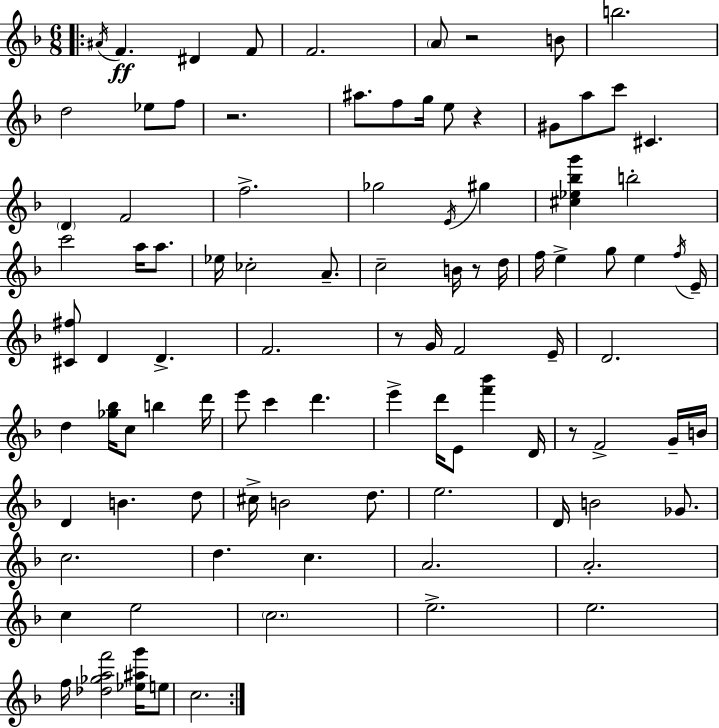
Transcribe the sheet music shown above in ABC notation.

X:1
T:
M:6/8
L:1/8
K:Dm
|: {/^A/2} !ff!F3 ^D2 F | F6 | A z4 =B | =b6 |
d4 _e f | z6 | ^a3/2 f g/2 e z2 | ^G a c' ^C3 |
D2 F4 | !accent!f6 | _g4 {/E/2} ^g2 | [^c_ebg']2 .=b4 |
c'4 a/2 a3/2 | _e/2 ._c4 !tenuto!A3/2 | !tenuto!c4 =B/2 z d/2 | f/2 !accent!e2 g e2 {/f/2} !tenuto!E/2 |
[^C^f] D2 !accent!D3 | F6 | z G/2 F4 !tenuto!E/2 | D6 |
d2 [_gb]/2 c =b2 d'/2 | e' c'2 d'3 | !accent!e'2 d'/2 E [f'b']2 D/2 | z !accent!F4 !tenuto!G/2 =B/2 |
D2 =B3 d | !accent!^c/2 =B4 d3/2 | e6 | D/2 =B4 _G3/2 |
c6 | d3 c3 | A6 | .A6 |
c2 e4 | c6 | !accent!e6 | e6 |
f/2 [_d_gaf']4 [_e^a=g']/2 =e | c6 :|